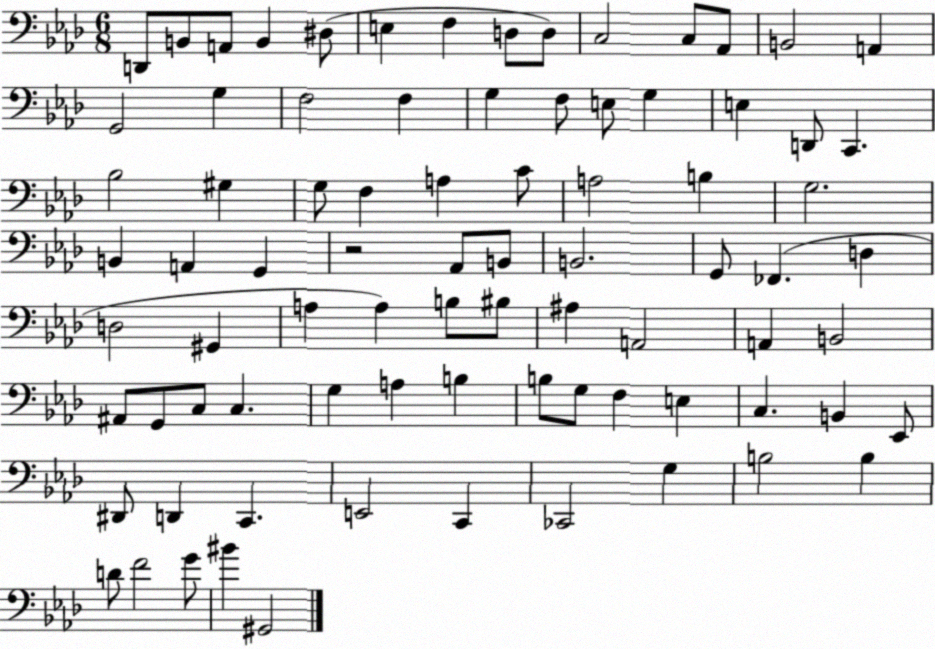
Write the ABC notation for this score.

X:1
T:
M:6/8
L:1/8
K:Ab clef=bass
=D,, =B,, =A,, =B,,2 (^D, | =E,2 F,2 =D, =D,) | C,4 C, A,, | =B,,4 =A,,2 |
G,,4 G,2 | F,4 F,2 | G,2 F, =E, G,2 | =E,2 =D,, C,,3 |
B,4 ^G,2 | G, F,2 =A,2 C | =A,4 =B,2 | G,6 |
=B,,2 =A,,2 G,,2 | z4 A,, =B,, | =B,,6 | G,, (_F,,3 =D,2 |
=D,4 ^G,,2 | =A,2 =A,2) =B, ^B, | ^A,2 =A,,4 | =A,,2 =B,,4 |
^A,, G,, C, C,3 | G,2 =A,2 =B,2 | =B, G, F,2 =E,2 | C,3 =B,,2 E,, |
^D,, =D,,2 C,,3 | =E,,4 C,,2 | _C,,4 G,2 | =B,4 =B,2 |
=D F4 G | ^B2 ^G,,4 |]